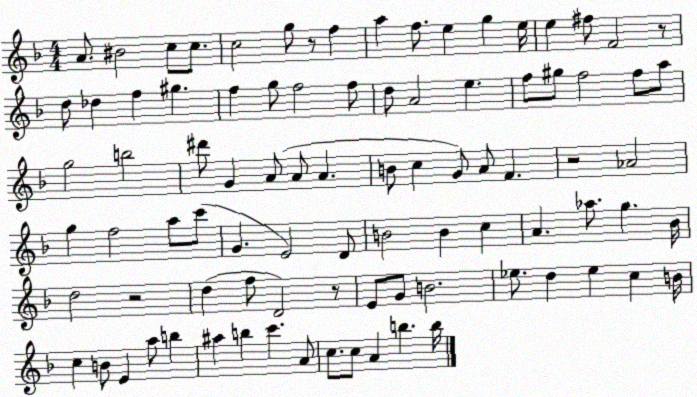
X:1
T:
M:4/4
L:1/8
K:F
A3/2 ^B4 c c3/2 | c4 g z f2 | a2 f3/2 e2 g2 e/2 | e2 ^f =F4 z |
d _d2 f2 ^g3 | f2 g f4 f | d A4 e3 | f ^g f4 f a |
g4 =b4 | ^d' G2 (A A A3 | =B c2 G) A F3 | z4 _A4 |
g2 f4 a (c' | G3 E4) D | =B4 =B2 c2 | A3 _a3/2 g3 B/2 |
d4 z4 | (d2 f D4) z | E G =B6 | _e3/2 d2 _e2 c2 =B/2 |
c2 =B E2 a =b2 | ^a2 =b2 c'3 =A | c3/2 c A2 =b3 =b/2 |]